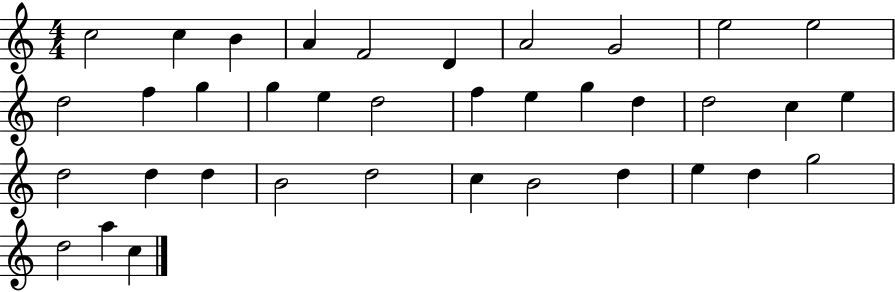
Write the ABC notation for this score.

X:1
T:
M:4/4
L:1/8
K:C
c4 c2 B2 | A2 F4 D2 | A4 G4 | e4 e4 |
d4 f2 g2 | g2 e2 d4 | f2 e2 g2 d2 | d4 c2 e2 |
d4 d2 d2 | B4 d4 | c2 B4 d2 | e2 d2 g4 |
d4 a2 c2 |]